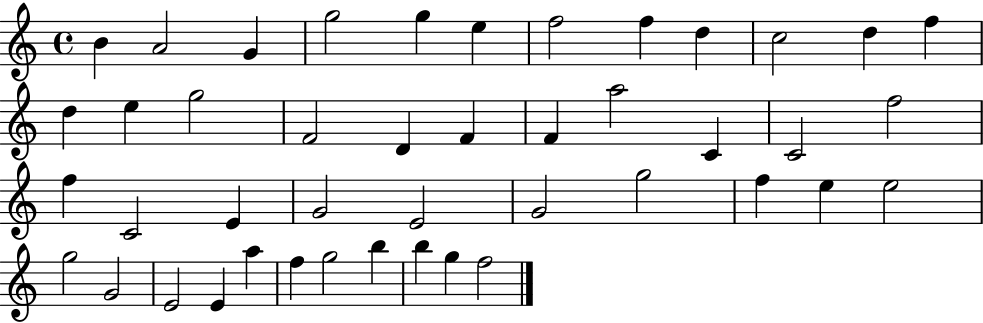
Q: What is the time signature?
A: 4/4